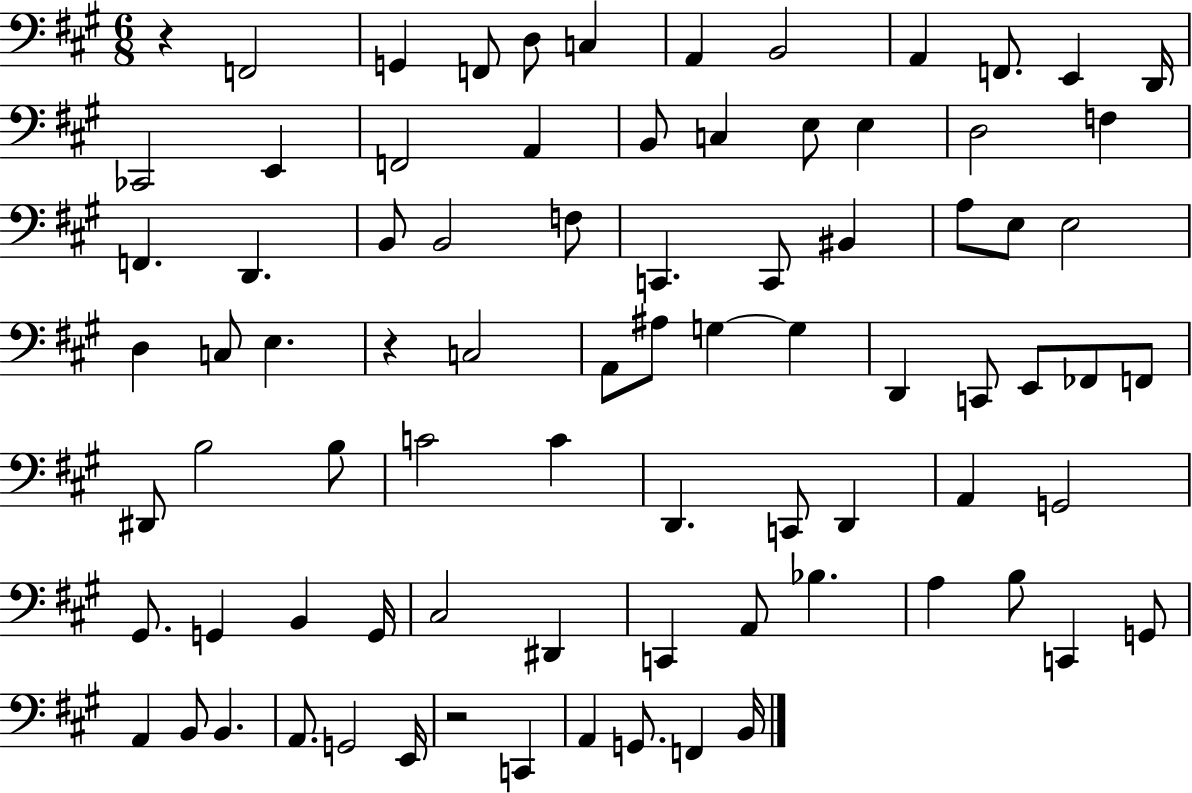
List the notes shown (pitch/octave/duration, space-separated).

R/q F2/h G2/q F2/e D3/e C3/q A2/q B2/h A2/q F2/e. E2/q D2/s Cb2/h E2/q F2/h A2/q B2/e C3/q E3/e E3/q D3/h F3/q F2/q. D2/q. B2/e B2/h F3/e C2/q. C2/e B#2/q A3/e E3/e E3/h D3/q C3/e E3/q. R/q C3/h A2/e A#3/e G3/q G3/q D2/q C2/e E2/e Fb2/e F2/e D#2/e B3/h B3/e C4/h C4/q D2/q. C2/e D2/q A2/q G2/h G#2/e. G2/q B2/q G2/s C#3/h D#2/q C2/q A2/e Bb3/q. A3/q B3/e C2/q G2/e A2/q B2/e B2/q. A2/e. G2/h E2/s R/h C2/q A2/q G2/e. F2/q B2/s